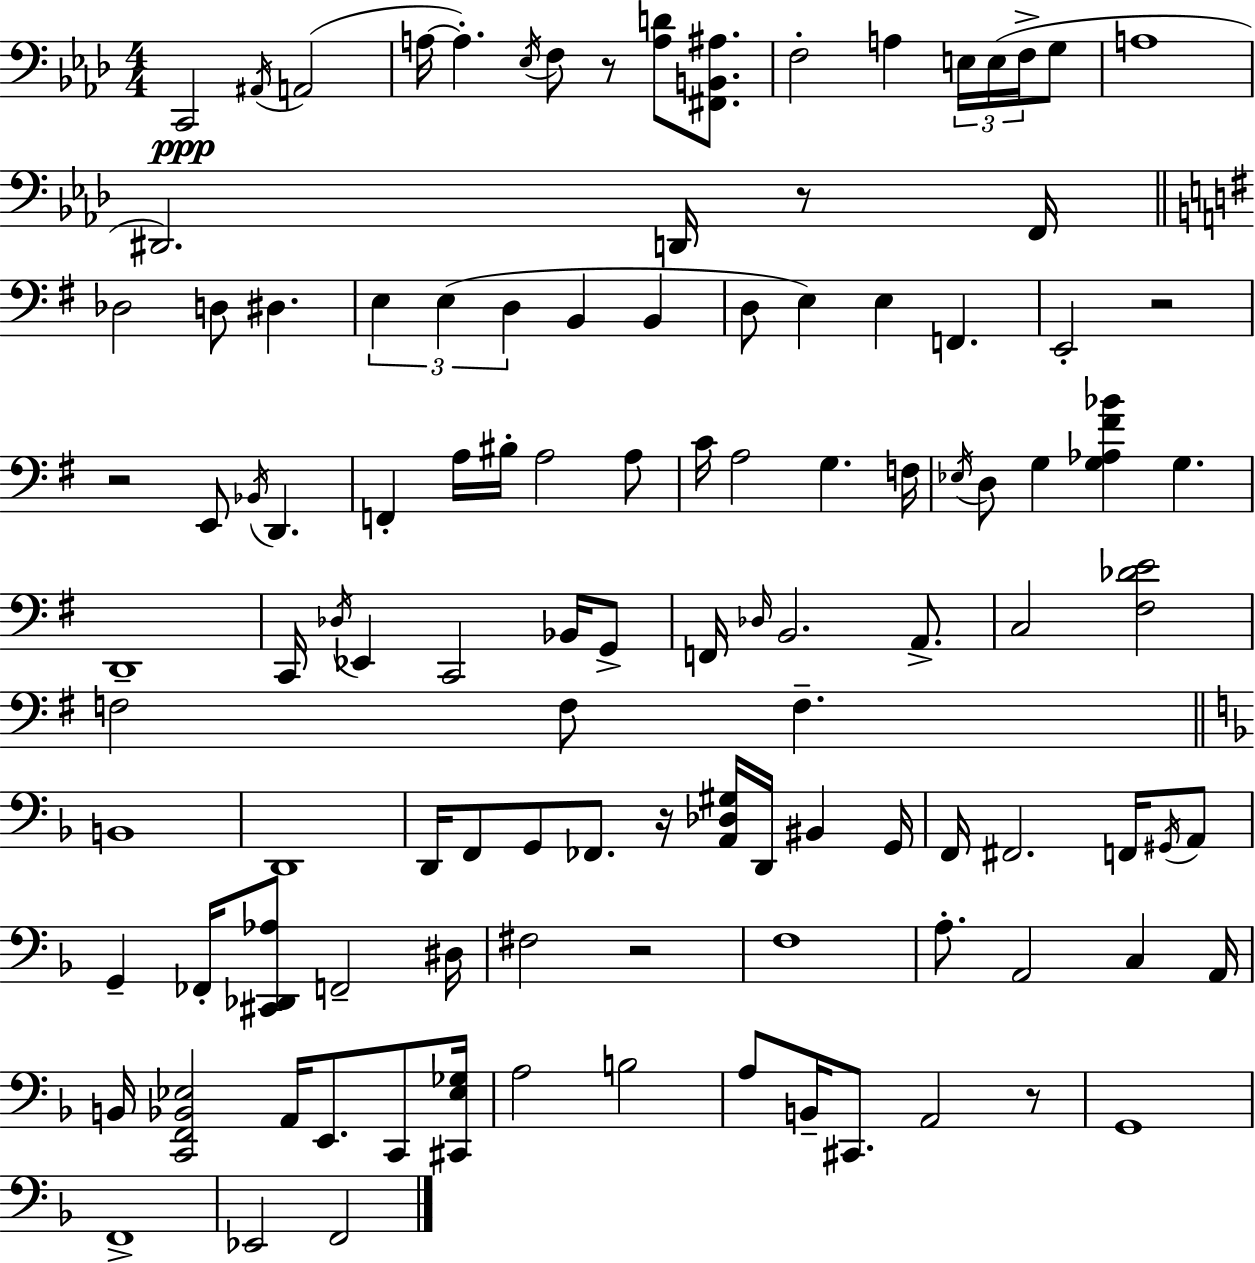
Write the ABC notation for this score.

X:1
T:
M:4/4
L:1/8
K:Ab clef=bass
!ppp!C,,4 {/^A,,/2} (=A,,4 | =A,/2- .=A,3) {/E,/2} F, z [=A,=D] [^F,,=B,,^A,]3/2 | .F,4 =A,2 (3=E,/2 (=E,/2 !accent!F,/2 G, | =A,8 |
^D,,6) =D,,/2 z F,,/2 ||
K:Em clef=bass
_D,4 =D, ^D,3 | (3E,2 (E,2 D,2 B,,2 B,,2 | D, E,2) E,2 =F,,3 | .E,,4 z4 |
z4 E,, {/_B,,/2} D,,3 | .=F,,2 A,/2 .^B,/2 A,4 A, | C/2 A,4 G,3 =F,/2 | {/_E,/2} D, G,2 [G,_A,F_B]2 G,3 |
!tenuto!D,,8 | C,,/2 {/_D,/2} _E,,2 C,,4 _B,,/2 !accent!G,, | =F,,/2 {_D,/2} B,,6 !accent!A,,3/2 | C,4 [F,_DE]4 |
=F,4 =F, !tenuto!=F,3 ||
K:F clef=bass
=B,,8 | D,,8 | D,,/2 F,, G,, _F,,3/2 z/2 [A,,_D,^G,]/2 =D,,/2 ^B,,2 =G,,/2 | F,,/2 ^F,,6 =F,,/2 {/^G,,/2} A,, |
!tenuto!G,,2 ._F,,/2 [^C,,_D,,_A,] !tenuto!=F,,4 ^D,/2 | ^F,4 z4 | F,8 | .A,3/2 A,,4 C,2 A,,/2 |
=B,,/2 [C,,F,,_B,,_E,]4 A,,/2 =E,,3/2 C,, [^C,,_E,_G,]/2 | A,4 =B,4 | A, !tenuto!=B,,/2 ^C,,3/2 A,,4 z | G,,8 |
!accent!F,,8 | _E,,4 F,,4 |]